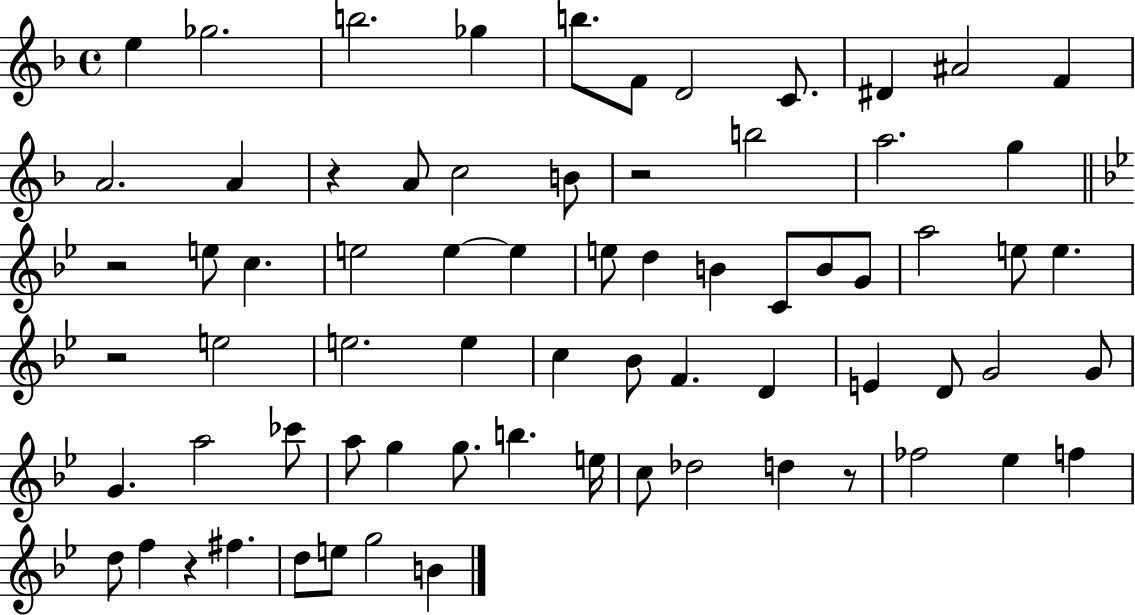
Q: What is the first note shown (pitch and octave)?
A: E5